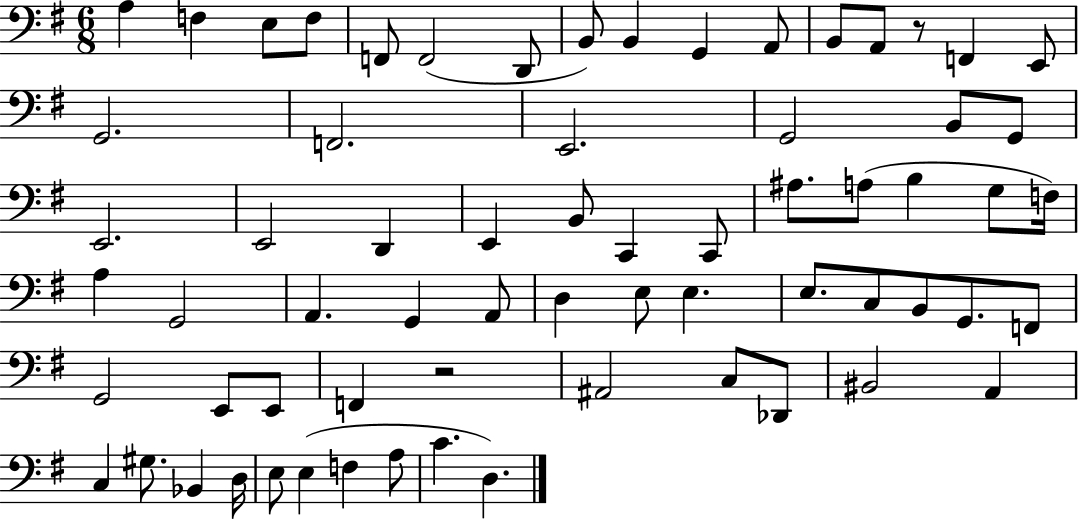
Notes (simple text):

A3/q F3/q E3/e F3/e F2/e F2/h D2/e B2/e B2/q G2/q A2/e B2/e A2/e R/e F2/q E2/e G2/h. F2/h. E2/h. G2/h B2/e G2/e E2/h. E2/h D2/q E2/q B2/e C2/q C2/e A#3/e. A3/e B3/q G3/e F3/s A3/q G2/h A2/q. G2/q A2/e D3/q E3/e E3/q. E3/e. C3/e B2/e G2/e. F2/e G2/h E2/e E2/e F2/q R/h A#2/h C3/e Db2/e B#2/h A2/q C3/q G#3/e. Bb2/q D3/s E3/e E3/q F3/q A3/e C4/q. D3/q.